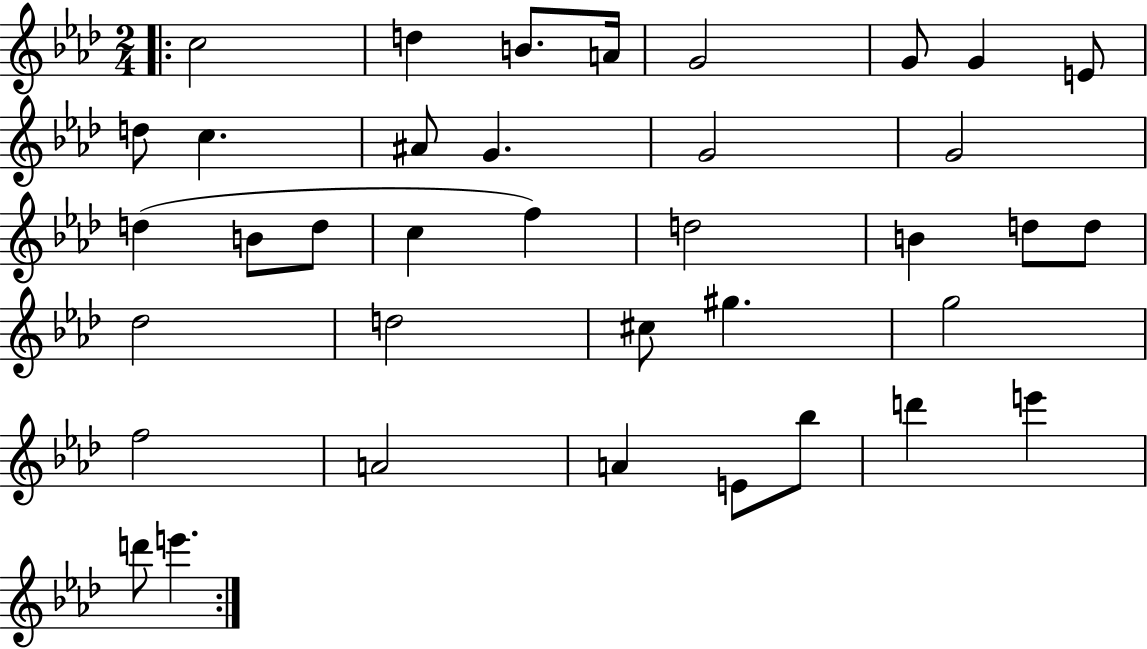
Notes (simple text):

C5/h D5/q B4/e. A4/s G4/h G4/e G4/q E4/e D5/e C5/q. A#4/e G4/q. G4/h G4/h D5/q B4/e D5/e C5/q F5/q D5/h B4/q D5/e D5/e Db5/h D5/h C#5/e G#5/q. G5/h F5/h A4/h A4/q E4/e Bb5/e D6/q E6/q D6/e E6/q.